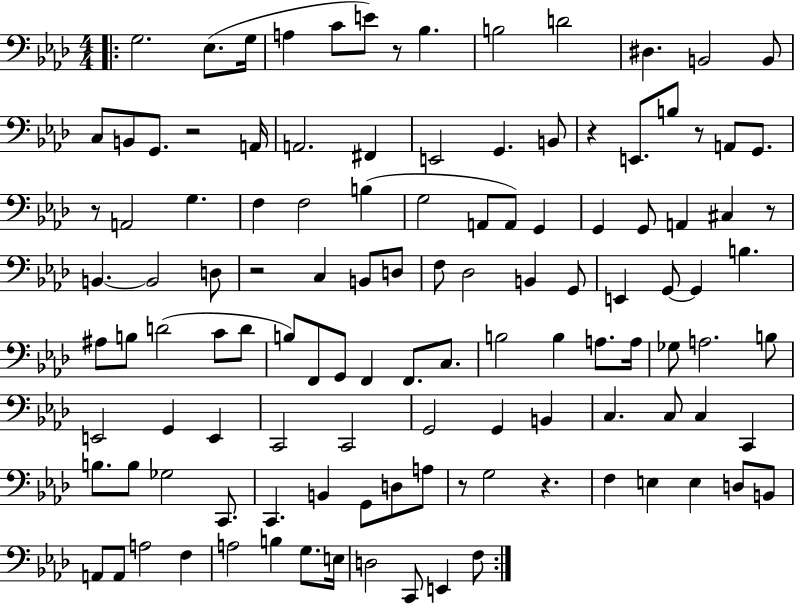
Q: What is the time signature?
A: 4/4